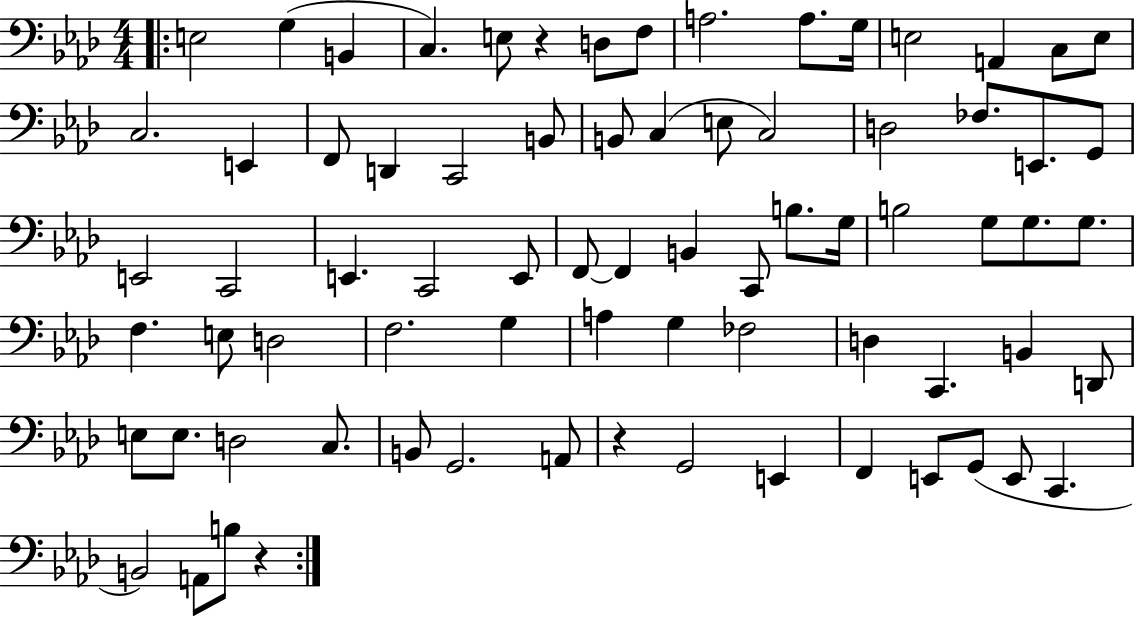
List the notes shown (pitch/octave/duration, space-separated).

E3/h G3/q B2/q C3/q. E3/e R/q D3/e F3/e A3/h. A3/e. G3/s E3/h A2/q C3/e E3/e C3/h. E2/q F2/e D2/q C2/h B2/e B2/e C3/q E3/e C3/h D3/h Fb3/e. E2/e. G2/e E2/h C2/h E2/q. C2/h E2/e F2/e F2/q B2/q C2/e B3/e. G3/s B3/h G3/e G3/e. G3/e. F3/q. E3/e D3/h F3/h. G3/q A3/q G3/q Fb3/h D3/q C2/q. B2/q D2/e E3/e E3/e. D3/h C3/e. B2/e G2/h. A2/e R/q G2/h E2/q F2/q E2/e G2/e E2/e C2/q. B2/h A2/e B3/e R/q